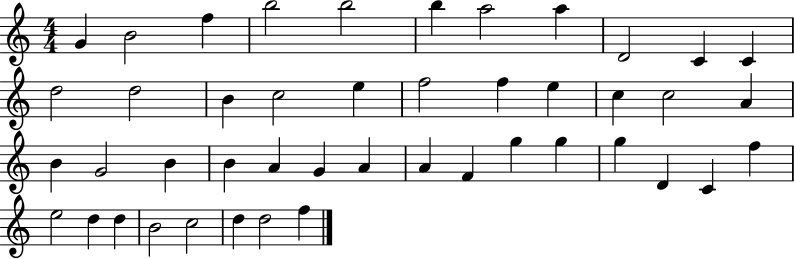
G4/q B4/h F5/q B5/h B5/h B5/q A5/h A5/q D4/h C4/q C4/q D5/h D5/h B4/q C5/h E5/q F5/h F5/q E5/q C5/q C5/h A4/q B4/q G4/h B4/q B4/q A4/q G4/q A4/q A4/q F4/q G5/q G5/q G5/q D4/q C4/q F5/q E5/h D5/q D5/q B4/h C5/h D5/q D5/h F5/q